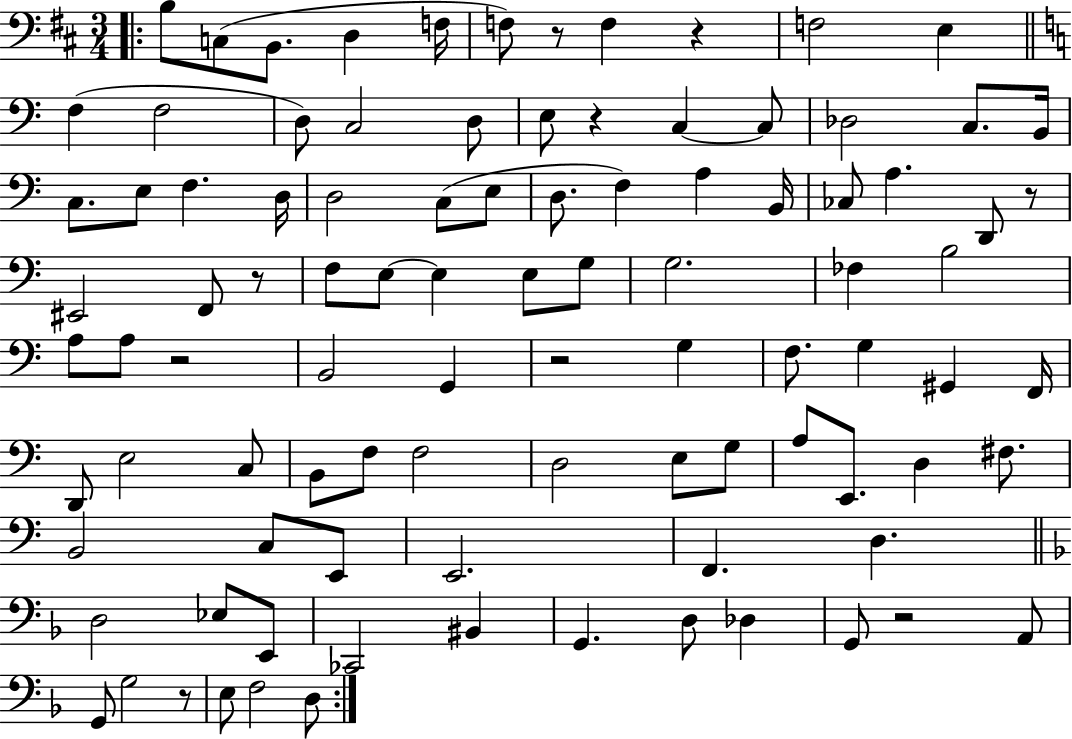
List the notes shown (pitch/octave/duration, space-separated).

B3/e C3/e B2/e. D3/q F3/s F3/e R/e F3/q R/q F3/h E3/q F3/q F3/h D3/e C3/h D3/e E3/e R/q C3/q C3/e Db3/h C3/e. B2/s C3/e. E3/e F3/q. D3/s D3/h C3/e E3/e D3/e. F3/q A3/q B2/s Cb3/e A3/q. D2/e R/e E#2/h F2/e R/e F3/e E3/e E3/q E3/e G3/e G3/h. Fb3/q B3/h A3/e A3/e R/h B2/h G2/q R/h G3/q F3/e. G3/q G#2/q F2/s D2/e E3/h C3/e B2/e F3/e F3/h D3/h E3/e G3/e A3/e E2/e. D3/q F#3/e. B2/h C3/e E2/e E2/h. F2/q. D3/q. D3/h Eb3/e E2/e Cb2/h B#2/q G2/q. D3/e Db3/q G2/e R/h A2/e G2/e G3/h R/e E3/e F3/h D3/e